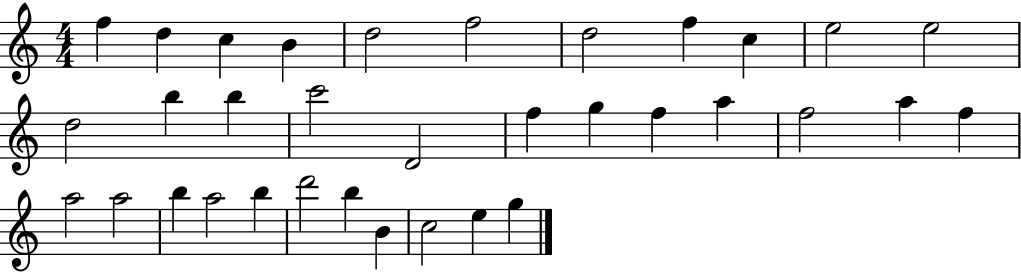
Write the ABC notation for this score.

X:1
T:
M:4/4
L:1/8
K:C
f2 d2 c2 B2 | d4 f4 | d4 f2 c2 | e4 e4 |
d4 b2 b2 | c'4 D4 | f2 g2 f2 a2 | f4 a2 f2 |
a4 a4 | b2 a4 b2 | d'4 b2 B2 | c4 e2 g2 |]